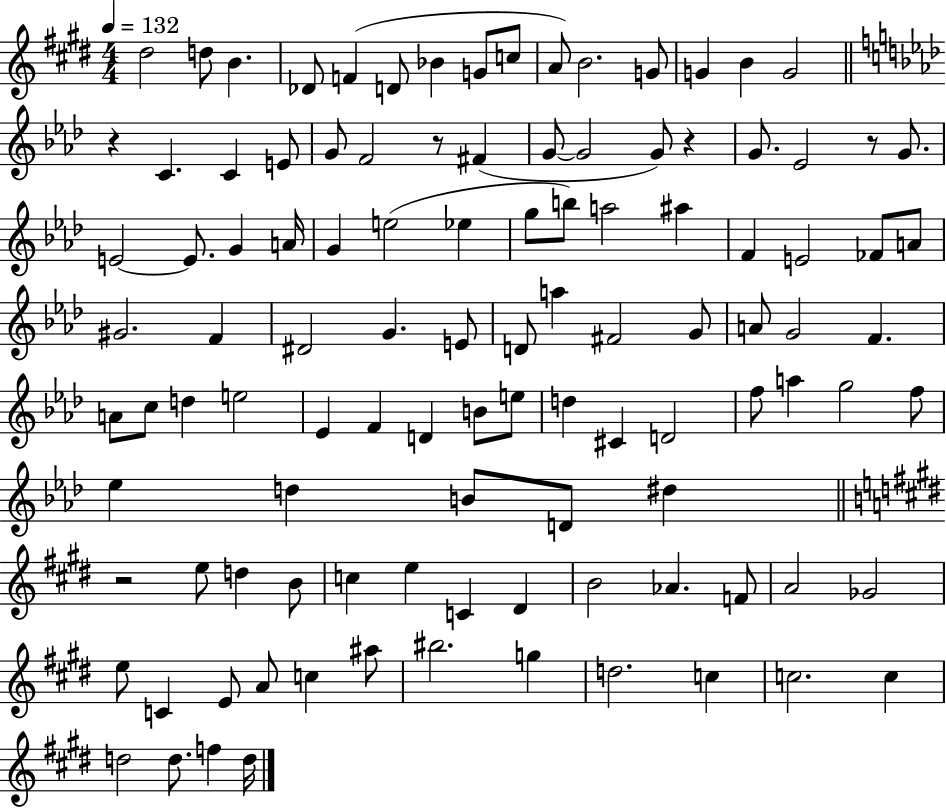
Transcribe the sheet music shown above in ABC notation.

X:1
T:
M:4/4
L:1/8
Q:1/4=132
K:E
d4 =d B3 | _D (=F2 =D _B2 =G =c | A) B6 =G | =G2 B2 =G4 ||
K:Ab
z2 C3 C2 =E | G F4 z (^F2 | G- G4 G) z2 | G3/2 E4 z G3/2 |
=E4- =E3/2 G2 =A/2 | G2 (=e4 _e2 | g =b) =a4 ^a2 | F2 =E4 _F =A |
^G6 F2 | ^D4 G3 =E | =D =a2 ^F4 G | =A G4 F3 |
=A c =d2 =e4 | E2 F2 =D2 =B =e | =d2 ^C2 =D4 | f =a2 g4 f |
e2 =d2 =B =D ^d2 ||
K:E
z4 e =d2 B | =c2 e2 =C2 D2 | B4 _A3 =F | A4 _G4 |
e =C2 E A =c2 ^a | ^b6 =g2 | =d6 =c2 | =c6 =c2 |
=d4 =d3/2 =f2 =d/2 |]